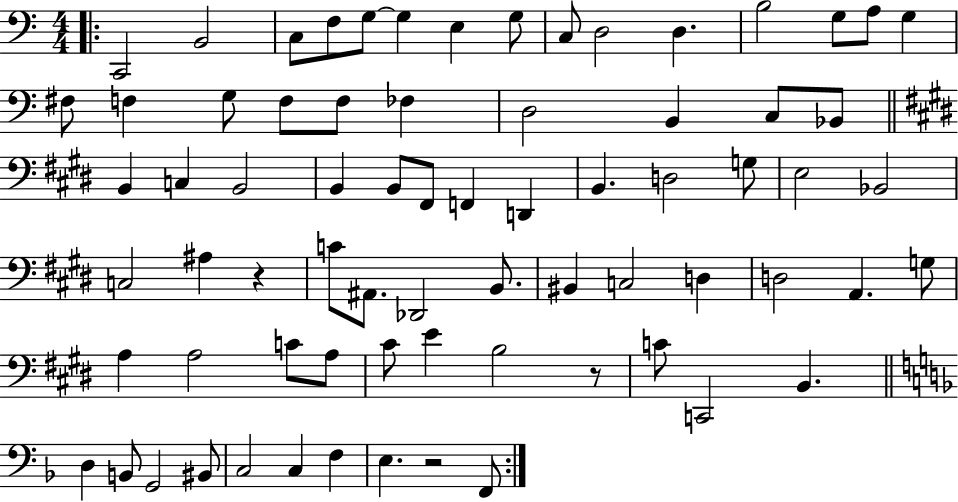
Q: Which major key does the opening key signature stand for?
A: C major